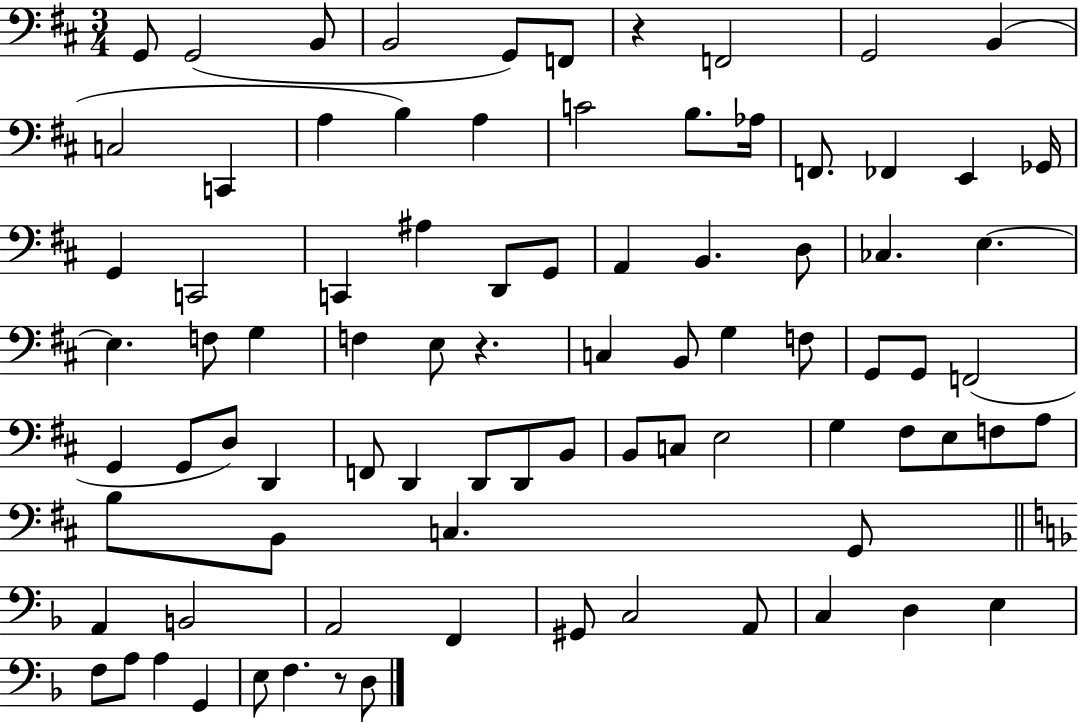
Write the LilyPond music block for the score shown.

{
  \clef bass
  \numericTimeSignature
  \time 3/4
  \key d \major
  g,8 g,2( b,8 | b,2 g,8) f,8 | r4 f,2 | g,2 b,4( | \break c2 c,4 | a4 b4) a4 | c'2 b8. aes16 | f,8. fes,4 e,4 ges,16 | \break g,4 c,2 | c,4 ais4 d,8 g,8 | a,4 b,4. d8 | ces4. e4.~ | \break e4. f8 g4 | f4 e8 r4. | c4 b,8 g4 f8 | g,8 g,8 f,2( | \break g,4 g,8 d8) d,4 | f,8 d,4 d,8 d,8 b,8 | b,8 c8 e2 | g4 fis8 e8 f8 a8 | \break b8 b,8 c4. g,8 | \bar "||" \break \key f \major a,4 b,2 | a,2 f,4 | gis,8 c2 a,8 | c4 d4 e4 | \break f8 a8 a4 g,4 | e8 f4. r8 d8 | \bar "|."
}